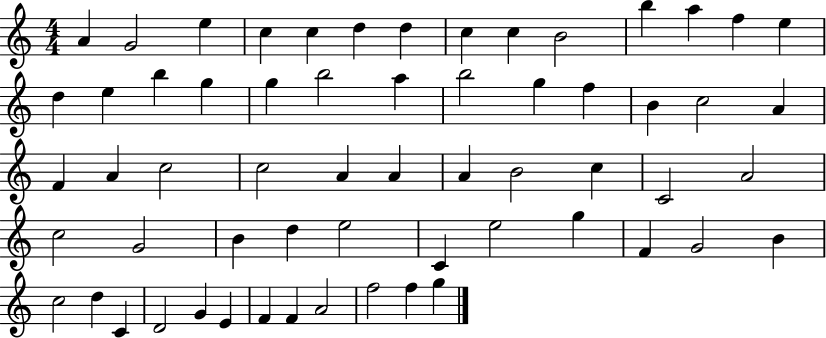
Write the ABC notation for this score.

X:1
T:
M:4/4
L:1/8
K:C
A2 G4 e2 | c2 c2 d2 d2 | c2 c2 B4 | b2 a2 f2 e2 |
d2 e2 b2 g2 | g2 b4 a2 | b4 g2 f2 | B2 c4 A2 |
F2 A2 c4 | c4 A2 A2 | A2 B4 c2 | C4 A4 |
c4 G4 | B2 d2 e4 | C2 e4 g2 | F2 G4 B2 |
c4 d2 C2 | D4 G2 E2 | F2 F2 A4 | f4 f2 g2 |]